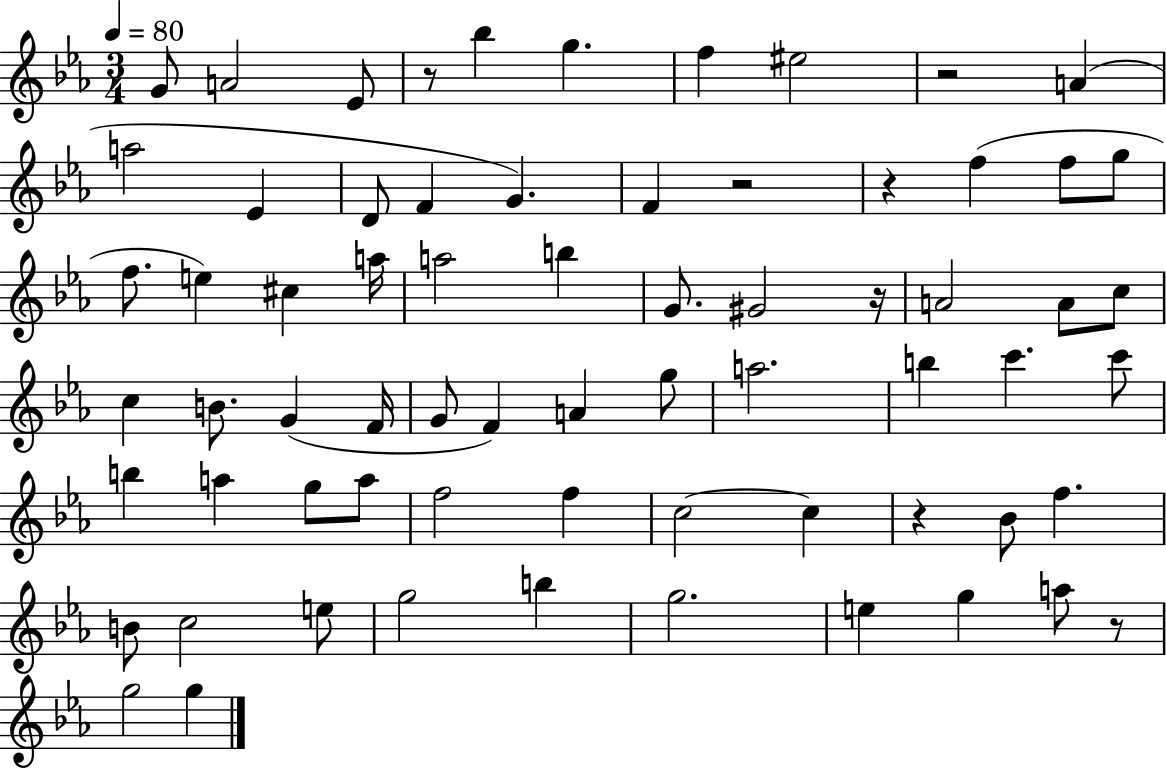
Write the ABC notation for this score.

X:1
T:
M:3/4
L:1/8
Q:1/4=80
K:Eb
G =A4 E | z b2 g3 | f2 ^e4 | z4 (=A2 |
=a4 E2 | D F2 G3) | F2 z4 | z2 (f2 f g |
f3/2 =e2) ^c2 =a/2 | =a4 =b2 | G3/2 ^G4 z/2 | =A4 =A c |
c2 =B3/2 (G2 F/2 | G F2) =A2 g | =a6 | =b2 c'3 c' |
=b2 =a2 g =a | f4 f2 | c4- c2 | z2 B f3 |
=B c4 =e | g4 =b2 | g6 | =e2 g2 =a z |
g4 g2 |]